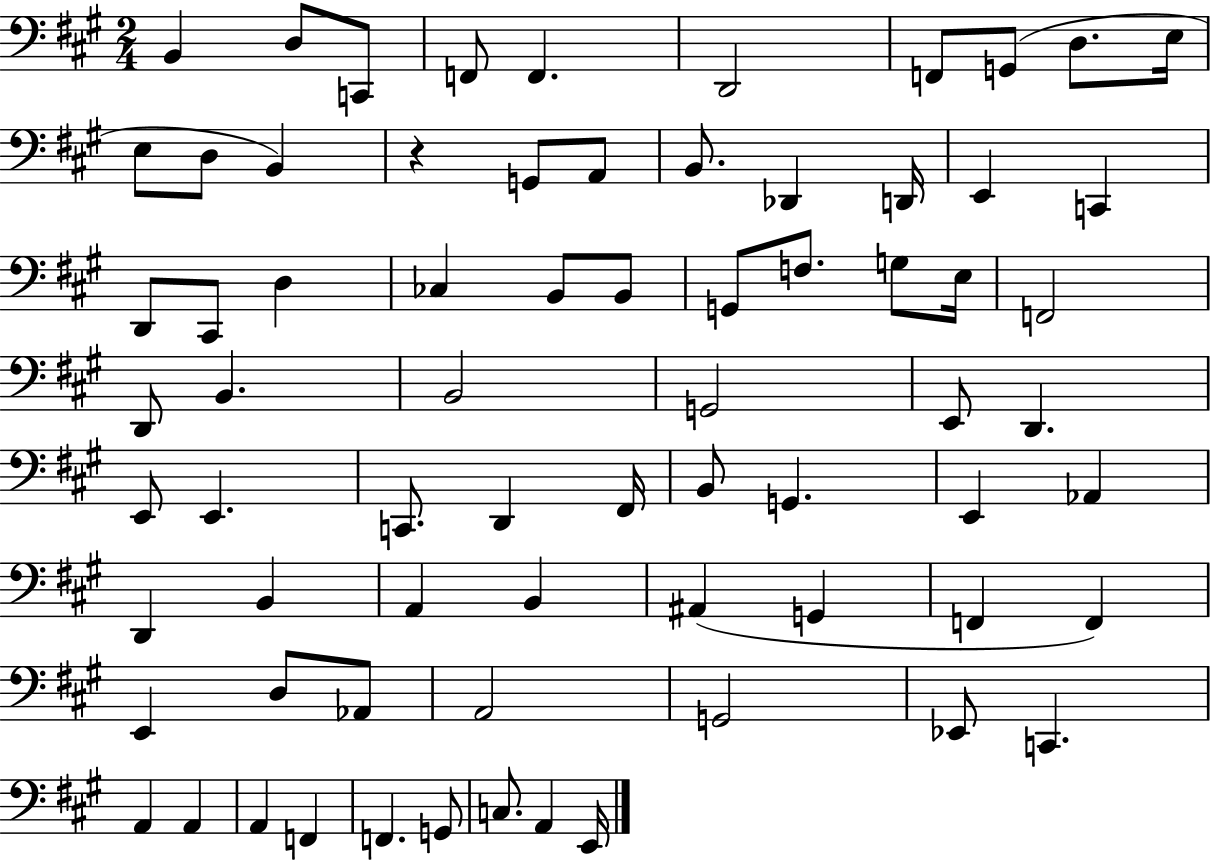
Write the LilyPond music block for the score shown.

{
  \clef bass
  \numericTimeSignature
  \time 2/4
  \key a \major
  b,4 d8 c,8 | f,8 f,4. | d,2 | f,8 g,8( d8. e16 | \break e8 d8 b,4) | r4 g,8 a,8 | b,8. des,4 d,16 | e,4 c,4 | \break d,8 cis,8 d4 | ces4 b,8 b,8 | g,8 f8. g8 e16 | f,2 | \break d,8 b,4. | b,2 | g,2 | e,8 d,4. | \break e,8 e,4. | c,8. d,4 fis,16 | b,8 g,4. | e,4 aes,4 | \break d,4 b,4 | a,4 b,4 | ais,4( g,4 | f,4 f,4) | \break e,4 d8 aes,8 | a,2 | g,2 | ees,8 c,4. | \break a,4 a,4 | a,4 f,4 | f,4. g,8 | c8. a,4 e,16 | \break \bar "|."
}